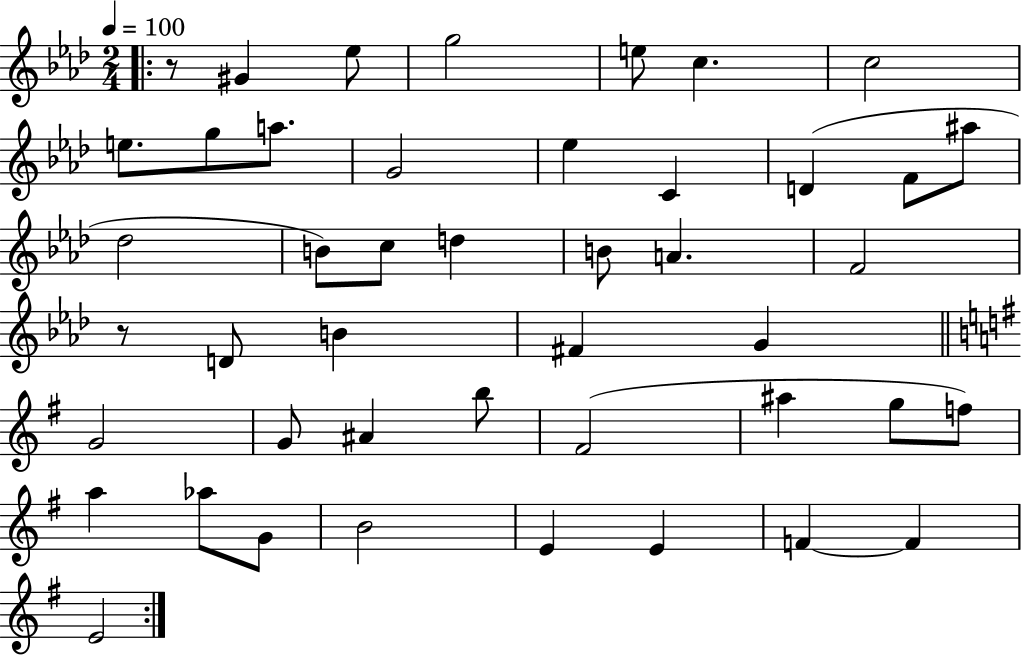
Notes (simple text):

R/e G#4/q Eb5/e G5/h E5/e C5/q. C5/h E5/e. G5/e A5/e. G4/h Eb5/q C4/q D4/q F4/e A#5/e Db5/h B4/e C5/e D5/q B4/e A4/q. F4/h R/e D4/e B4/q F#4/q G4/q G4/h G4/e A#4/q B5/e F#4/h A#5/q G5/e F5/e A5/q Ab5/e G4/e B4/h E4/q E4/q F4/q F4/q E4/h